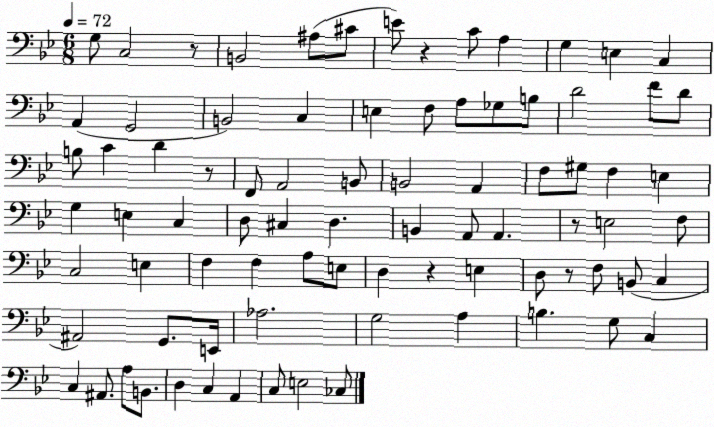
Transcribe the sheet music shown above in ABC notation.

X:1
T:
M:6/8
L:1/8
Q:1/4=72
K:Bb clef=bass
G, C,4 z | =B,,4 (^A, ^C | =E) z2 C A,2 | G,2 =E,2 C,2 |
(A,,2 G,,4 | =B,,4) C,2 | =E,2 F, A, _G, =B, | D4 F D |
=B, C2 D2 z | F,, A,,4 =B,, | =B,,4 A,,2 | F, ^G, F,2 =E,2 |
G,2 =E,2 C,2 | D, ^C,2 D,3 | =B,,2 A,, A,,3 | z =E,4 F, |
C,4 =E,2 | F,2 F,2 A, =E, | D,2 z2 =E,2 | D, z F, (=B,, C,2 |
^A,,4) G,,3/2 =E,,/2 | _A,6 | G,4 A,2 | =B,3 G, C,2 |
C,2 ^A,,3/2 =A, =B,,3/2 | D,2 C,2 A,,2 | C, =E,4 _C, |]